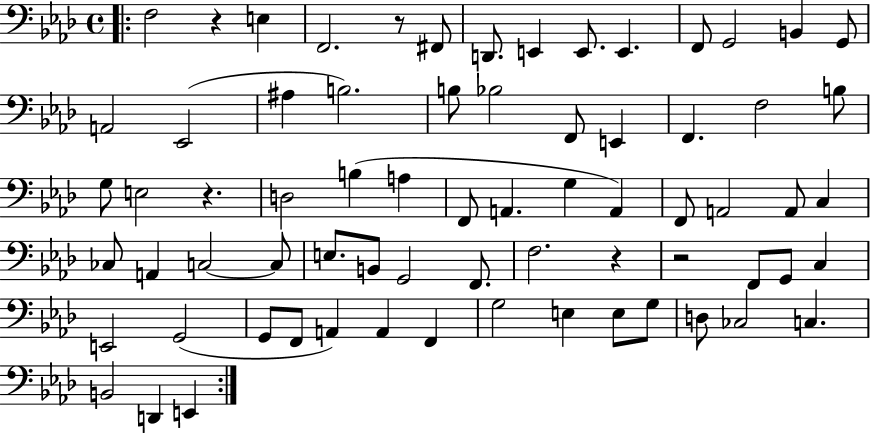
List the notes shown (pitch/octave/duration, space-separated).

F3/h R/q E3/q F2/h. R/e F#2/e D2/e. E2/q E2/e. E2/q. F2/e G2/h B2/q G2/e A2/h Eb2/h A#3/q B3/h. B3/e Bb3/h F2/e E2/q F2/q. F3/h B3/e G3/e E3/h R/q. D3/h B3/q A3/q F2/e A2/q. G3/q A2/q F2/e A2/h A2/e C3/q Cb3/e A2/q C3/h C3/e E3/e. B2/e G2/h F2/e. F3/h. R/q R/h F2/e G2/e C3/q E2/h G2/h G2/e F2/e A2/q A2/q F2/q G3/h E3/q E3/e G3/e D3/e Cb3/h C3/q. B2/h D2/q E2/q